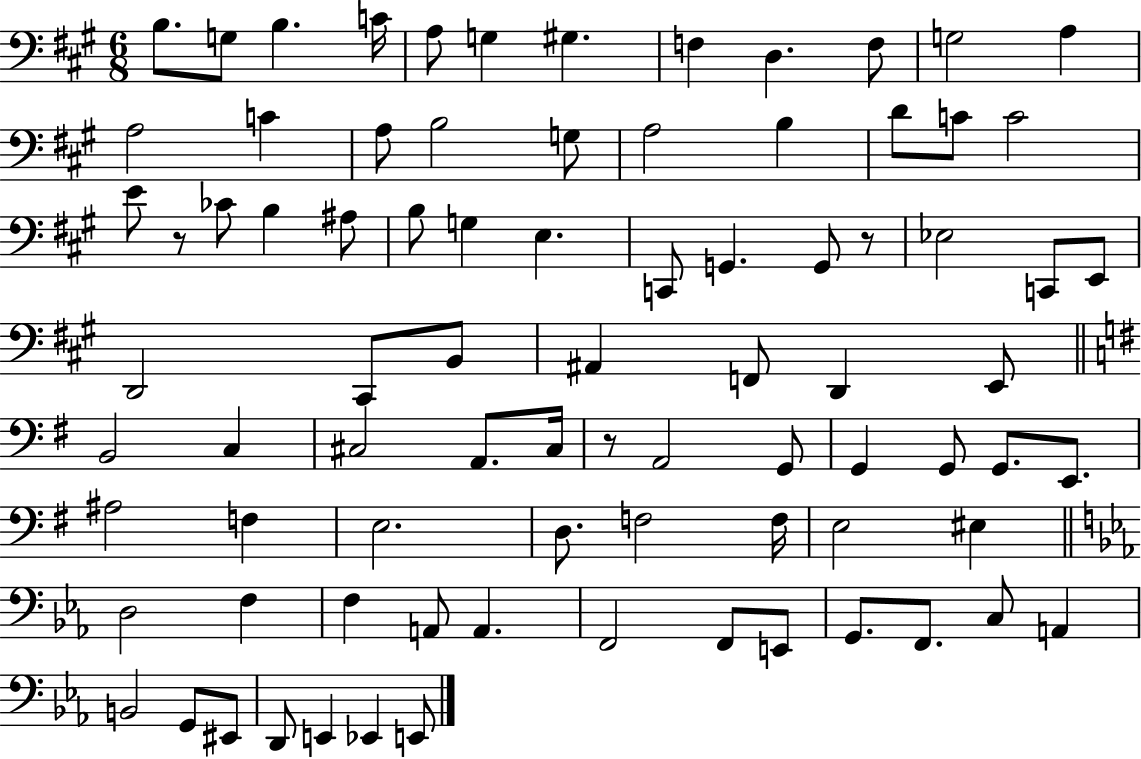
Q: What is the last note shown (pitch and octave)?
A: E2